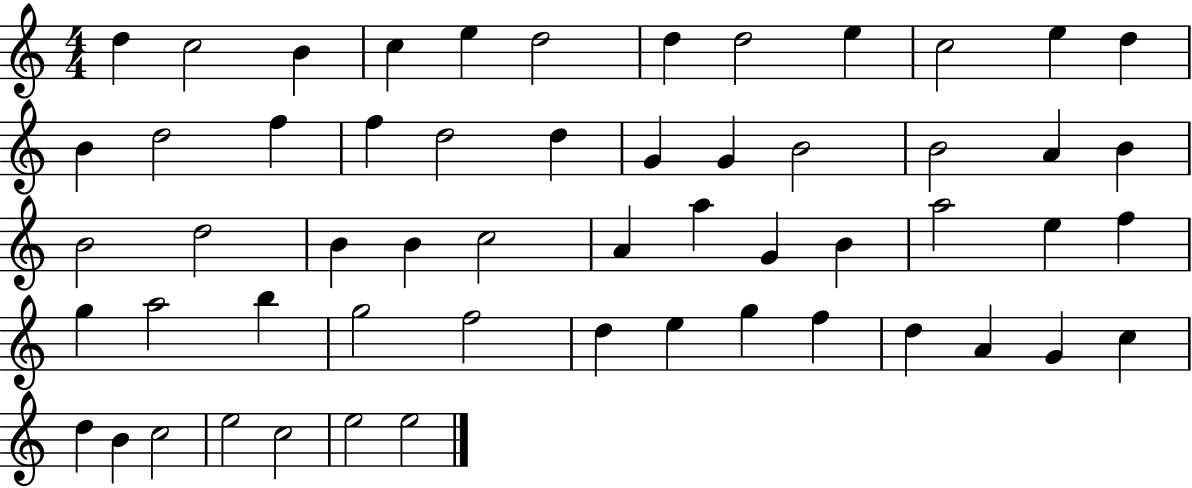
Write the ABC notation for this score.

X:1
T:
M:4/4
L:1/8
K:C
d2 c4 B2 | c2 e2 d4 | d2 d4 e2 | c4 e2 d2 |
B2 d4 f2 | f2 d4 d2 | G2 G2 B4 | B4 A2 B2 |
B4 d4 | B2 B2 c4 | A2 a2 G2 B2 | a4 e2 f2 |
g2 a4 b2 | g4 f4 | d2 e2 g2 f2 | d2 A2 G2 c2 |
d2 B2 c4 | e4 c4 | e4 e4 |]